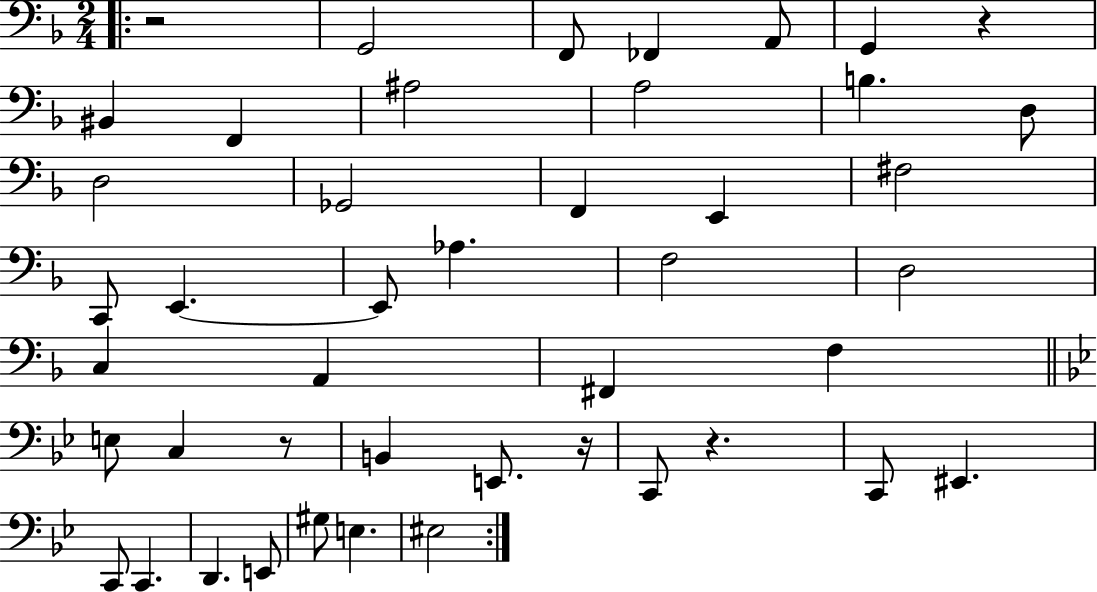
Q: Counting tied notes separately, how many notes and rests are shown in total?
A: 45